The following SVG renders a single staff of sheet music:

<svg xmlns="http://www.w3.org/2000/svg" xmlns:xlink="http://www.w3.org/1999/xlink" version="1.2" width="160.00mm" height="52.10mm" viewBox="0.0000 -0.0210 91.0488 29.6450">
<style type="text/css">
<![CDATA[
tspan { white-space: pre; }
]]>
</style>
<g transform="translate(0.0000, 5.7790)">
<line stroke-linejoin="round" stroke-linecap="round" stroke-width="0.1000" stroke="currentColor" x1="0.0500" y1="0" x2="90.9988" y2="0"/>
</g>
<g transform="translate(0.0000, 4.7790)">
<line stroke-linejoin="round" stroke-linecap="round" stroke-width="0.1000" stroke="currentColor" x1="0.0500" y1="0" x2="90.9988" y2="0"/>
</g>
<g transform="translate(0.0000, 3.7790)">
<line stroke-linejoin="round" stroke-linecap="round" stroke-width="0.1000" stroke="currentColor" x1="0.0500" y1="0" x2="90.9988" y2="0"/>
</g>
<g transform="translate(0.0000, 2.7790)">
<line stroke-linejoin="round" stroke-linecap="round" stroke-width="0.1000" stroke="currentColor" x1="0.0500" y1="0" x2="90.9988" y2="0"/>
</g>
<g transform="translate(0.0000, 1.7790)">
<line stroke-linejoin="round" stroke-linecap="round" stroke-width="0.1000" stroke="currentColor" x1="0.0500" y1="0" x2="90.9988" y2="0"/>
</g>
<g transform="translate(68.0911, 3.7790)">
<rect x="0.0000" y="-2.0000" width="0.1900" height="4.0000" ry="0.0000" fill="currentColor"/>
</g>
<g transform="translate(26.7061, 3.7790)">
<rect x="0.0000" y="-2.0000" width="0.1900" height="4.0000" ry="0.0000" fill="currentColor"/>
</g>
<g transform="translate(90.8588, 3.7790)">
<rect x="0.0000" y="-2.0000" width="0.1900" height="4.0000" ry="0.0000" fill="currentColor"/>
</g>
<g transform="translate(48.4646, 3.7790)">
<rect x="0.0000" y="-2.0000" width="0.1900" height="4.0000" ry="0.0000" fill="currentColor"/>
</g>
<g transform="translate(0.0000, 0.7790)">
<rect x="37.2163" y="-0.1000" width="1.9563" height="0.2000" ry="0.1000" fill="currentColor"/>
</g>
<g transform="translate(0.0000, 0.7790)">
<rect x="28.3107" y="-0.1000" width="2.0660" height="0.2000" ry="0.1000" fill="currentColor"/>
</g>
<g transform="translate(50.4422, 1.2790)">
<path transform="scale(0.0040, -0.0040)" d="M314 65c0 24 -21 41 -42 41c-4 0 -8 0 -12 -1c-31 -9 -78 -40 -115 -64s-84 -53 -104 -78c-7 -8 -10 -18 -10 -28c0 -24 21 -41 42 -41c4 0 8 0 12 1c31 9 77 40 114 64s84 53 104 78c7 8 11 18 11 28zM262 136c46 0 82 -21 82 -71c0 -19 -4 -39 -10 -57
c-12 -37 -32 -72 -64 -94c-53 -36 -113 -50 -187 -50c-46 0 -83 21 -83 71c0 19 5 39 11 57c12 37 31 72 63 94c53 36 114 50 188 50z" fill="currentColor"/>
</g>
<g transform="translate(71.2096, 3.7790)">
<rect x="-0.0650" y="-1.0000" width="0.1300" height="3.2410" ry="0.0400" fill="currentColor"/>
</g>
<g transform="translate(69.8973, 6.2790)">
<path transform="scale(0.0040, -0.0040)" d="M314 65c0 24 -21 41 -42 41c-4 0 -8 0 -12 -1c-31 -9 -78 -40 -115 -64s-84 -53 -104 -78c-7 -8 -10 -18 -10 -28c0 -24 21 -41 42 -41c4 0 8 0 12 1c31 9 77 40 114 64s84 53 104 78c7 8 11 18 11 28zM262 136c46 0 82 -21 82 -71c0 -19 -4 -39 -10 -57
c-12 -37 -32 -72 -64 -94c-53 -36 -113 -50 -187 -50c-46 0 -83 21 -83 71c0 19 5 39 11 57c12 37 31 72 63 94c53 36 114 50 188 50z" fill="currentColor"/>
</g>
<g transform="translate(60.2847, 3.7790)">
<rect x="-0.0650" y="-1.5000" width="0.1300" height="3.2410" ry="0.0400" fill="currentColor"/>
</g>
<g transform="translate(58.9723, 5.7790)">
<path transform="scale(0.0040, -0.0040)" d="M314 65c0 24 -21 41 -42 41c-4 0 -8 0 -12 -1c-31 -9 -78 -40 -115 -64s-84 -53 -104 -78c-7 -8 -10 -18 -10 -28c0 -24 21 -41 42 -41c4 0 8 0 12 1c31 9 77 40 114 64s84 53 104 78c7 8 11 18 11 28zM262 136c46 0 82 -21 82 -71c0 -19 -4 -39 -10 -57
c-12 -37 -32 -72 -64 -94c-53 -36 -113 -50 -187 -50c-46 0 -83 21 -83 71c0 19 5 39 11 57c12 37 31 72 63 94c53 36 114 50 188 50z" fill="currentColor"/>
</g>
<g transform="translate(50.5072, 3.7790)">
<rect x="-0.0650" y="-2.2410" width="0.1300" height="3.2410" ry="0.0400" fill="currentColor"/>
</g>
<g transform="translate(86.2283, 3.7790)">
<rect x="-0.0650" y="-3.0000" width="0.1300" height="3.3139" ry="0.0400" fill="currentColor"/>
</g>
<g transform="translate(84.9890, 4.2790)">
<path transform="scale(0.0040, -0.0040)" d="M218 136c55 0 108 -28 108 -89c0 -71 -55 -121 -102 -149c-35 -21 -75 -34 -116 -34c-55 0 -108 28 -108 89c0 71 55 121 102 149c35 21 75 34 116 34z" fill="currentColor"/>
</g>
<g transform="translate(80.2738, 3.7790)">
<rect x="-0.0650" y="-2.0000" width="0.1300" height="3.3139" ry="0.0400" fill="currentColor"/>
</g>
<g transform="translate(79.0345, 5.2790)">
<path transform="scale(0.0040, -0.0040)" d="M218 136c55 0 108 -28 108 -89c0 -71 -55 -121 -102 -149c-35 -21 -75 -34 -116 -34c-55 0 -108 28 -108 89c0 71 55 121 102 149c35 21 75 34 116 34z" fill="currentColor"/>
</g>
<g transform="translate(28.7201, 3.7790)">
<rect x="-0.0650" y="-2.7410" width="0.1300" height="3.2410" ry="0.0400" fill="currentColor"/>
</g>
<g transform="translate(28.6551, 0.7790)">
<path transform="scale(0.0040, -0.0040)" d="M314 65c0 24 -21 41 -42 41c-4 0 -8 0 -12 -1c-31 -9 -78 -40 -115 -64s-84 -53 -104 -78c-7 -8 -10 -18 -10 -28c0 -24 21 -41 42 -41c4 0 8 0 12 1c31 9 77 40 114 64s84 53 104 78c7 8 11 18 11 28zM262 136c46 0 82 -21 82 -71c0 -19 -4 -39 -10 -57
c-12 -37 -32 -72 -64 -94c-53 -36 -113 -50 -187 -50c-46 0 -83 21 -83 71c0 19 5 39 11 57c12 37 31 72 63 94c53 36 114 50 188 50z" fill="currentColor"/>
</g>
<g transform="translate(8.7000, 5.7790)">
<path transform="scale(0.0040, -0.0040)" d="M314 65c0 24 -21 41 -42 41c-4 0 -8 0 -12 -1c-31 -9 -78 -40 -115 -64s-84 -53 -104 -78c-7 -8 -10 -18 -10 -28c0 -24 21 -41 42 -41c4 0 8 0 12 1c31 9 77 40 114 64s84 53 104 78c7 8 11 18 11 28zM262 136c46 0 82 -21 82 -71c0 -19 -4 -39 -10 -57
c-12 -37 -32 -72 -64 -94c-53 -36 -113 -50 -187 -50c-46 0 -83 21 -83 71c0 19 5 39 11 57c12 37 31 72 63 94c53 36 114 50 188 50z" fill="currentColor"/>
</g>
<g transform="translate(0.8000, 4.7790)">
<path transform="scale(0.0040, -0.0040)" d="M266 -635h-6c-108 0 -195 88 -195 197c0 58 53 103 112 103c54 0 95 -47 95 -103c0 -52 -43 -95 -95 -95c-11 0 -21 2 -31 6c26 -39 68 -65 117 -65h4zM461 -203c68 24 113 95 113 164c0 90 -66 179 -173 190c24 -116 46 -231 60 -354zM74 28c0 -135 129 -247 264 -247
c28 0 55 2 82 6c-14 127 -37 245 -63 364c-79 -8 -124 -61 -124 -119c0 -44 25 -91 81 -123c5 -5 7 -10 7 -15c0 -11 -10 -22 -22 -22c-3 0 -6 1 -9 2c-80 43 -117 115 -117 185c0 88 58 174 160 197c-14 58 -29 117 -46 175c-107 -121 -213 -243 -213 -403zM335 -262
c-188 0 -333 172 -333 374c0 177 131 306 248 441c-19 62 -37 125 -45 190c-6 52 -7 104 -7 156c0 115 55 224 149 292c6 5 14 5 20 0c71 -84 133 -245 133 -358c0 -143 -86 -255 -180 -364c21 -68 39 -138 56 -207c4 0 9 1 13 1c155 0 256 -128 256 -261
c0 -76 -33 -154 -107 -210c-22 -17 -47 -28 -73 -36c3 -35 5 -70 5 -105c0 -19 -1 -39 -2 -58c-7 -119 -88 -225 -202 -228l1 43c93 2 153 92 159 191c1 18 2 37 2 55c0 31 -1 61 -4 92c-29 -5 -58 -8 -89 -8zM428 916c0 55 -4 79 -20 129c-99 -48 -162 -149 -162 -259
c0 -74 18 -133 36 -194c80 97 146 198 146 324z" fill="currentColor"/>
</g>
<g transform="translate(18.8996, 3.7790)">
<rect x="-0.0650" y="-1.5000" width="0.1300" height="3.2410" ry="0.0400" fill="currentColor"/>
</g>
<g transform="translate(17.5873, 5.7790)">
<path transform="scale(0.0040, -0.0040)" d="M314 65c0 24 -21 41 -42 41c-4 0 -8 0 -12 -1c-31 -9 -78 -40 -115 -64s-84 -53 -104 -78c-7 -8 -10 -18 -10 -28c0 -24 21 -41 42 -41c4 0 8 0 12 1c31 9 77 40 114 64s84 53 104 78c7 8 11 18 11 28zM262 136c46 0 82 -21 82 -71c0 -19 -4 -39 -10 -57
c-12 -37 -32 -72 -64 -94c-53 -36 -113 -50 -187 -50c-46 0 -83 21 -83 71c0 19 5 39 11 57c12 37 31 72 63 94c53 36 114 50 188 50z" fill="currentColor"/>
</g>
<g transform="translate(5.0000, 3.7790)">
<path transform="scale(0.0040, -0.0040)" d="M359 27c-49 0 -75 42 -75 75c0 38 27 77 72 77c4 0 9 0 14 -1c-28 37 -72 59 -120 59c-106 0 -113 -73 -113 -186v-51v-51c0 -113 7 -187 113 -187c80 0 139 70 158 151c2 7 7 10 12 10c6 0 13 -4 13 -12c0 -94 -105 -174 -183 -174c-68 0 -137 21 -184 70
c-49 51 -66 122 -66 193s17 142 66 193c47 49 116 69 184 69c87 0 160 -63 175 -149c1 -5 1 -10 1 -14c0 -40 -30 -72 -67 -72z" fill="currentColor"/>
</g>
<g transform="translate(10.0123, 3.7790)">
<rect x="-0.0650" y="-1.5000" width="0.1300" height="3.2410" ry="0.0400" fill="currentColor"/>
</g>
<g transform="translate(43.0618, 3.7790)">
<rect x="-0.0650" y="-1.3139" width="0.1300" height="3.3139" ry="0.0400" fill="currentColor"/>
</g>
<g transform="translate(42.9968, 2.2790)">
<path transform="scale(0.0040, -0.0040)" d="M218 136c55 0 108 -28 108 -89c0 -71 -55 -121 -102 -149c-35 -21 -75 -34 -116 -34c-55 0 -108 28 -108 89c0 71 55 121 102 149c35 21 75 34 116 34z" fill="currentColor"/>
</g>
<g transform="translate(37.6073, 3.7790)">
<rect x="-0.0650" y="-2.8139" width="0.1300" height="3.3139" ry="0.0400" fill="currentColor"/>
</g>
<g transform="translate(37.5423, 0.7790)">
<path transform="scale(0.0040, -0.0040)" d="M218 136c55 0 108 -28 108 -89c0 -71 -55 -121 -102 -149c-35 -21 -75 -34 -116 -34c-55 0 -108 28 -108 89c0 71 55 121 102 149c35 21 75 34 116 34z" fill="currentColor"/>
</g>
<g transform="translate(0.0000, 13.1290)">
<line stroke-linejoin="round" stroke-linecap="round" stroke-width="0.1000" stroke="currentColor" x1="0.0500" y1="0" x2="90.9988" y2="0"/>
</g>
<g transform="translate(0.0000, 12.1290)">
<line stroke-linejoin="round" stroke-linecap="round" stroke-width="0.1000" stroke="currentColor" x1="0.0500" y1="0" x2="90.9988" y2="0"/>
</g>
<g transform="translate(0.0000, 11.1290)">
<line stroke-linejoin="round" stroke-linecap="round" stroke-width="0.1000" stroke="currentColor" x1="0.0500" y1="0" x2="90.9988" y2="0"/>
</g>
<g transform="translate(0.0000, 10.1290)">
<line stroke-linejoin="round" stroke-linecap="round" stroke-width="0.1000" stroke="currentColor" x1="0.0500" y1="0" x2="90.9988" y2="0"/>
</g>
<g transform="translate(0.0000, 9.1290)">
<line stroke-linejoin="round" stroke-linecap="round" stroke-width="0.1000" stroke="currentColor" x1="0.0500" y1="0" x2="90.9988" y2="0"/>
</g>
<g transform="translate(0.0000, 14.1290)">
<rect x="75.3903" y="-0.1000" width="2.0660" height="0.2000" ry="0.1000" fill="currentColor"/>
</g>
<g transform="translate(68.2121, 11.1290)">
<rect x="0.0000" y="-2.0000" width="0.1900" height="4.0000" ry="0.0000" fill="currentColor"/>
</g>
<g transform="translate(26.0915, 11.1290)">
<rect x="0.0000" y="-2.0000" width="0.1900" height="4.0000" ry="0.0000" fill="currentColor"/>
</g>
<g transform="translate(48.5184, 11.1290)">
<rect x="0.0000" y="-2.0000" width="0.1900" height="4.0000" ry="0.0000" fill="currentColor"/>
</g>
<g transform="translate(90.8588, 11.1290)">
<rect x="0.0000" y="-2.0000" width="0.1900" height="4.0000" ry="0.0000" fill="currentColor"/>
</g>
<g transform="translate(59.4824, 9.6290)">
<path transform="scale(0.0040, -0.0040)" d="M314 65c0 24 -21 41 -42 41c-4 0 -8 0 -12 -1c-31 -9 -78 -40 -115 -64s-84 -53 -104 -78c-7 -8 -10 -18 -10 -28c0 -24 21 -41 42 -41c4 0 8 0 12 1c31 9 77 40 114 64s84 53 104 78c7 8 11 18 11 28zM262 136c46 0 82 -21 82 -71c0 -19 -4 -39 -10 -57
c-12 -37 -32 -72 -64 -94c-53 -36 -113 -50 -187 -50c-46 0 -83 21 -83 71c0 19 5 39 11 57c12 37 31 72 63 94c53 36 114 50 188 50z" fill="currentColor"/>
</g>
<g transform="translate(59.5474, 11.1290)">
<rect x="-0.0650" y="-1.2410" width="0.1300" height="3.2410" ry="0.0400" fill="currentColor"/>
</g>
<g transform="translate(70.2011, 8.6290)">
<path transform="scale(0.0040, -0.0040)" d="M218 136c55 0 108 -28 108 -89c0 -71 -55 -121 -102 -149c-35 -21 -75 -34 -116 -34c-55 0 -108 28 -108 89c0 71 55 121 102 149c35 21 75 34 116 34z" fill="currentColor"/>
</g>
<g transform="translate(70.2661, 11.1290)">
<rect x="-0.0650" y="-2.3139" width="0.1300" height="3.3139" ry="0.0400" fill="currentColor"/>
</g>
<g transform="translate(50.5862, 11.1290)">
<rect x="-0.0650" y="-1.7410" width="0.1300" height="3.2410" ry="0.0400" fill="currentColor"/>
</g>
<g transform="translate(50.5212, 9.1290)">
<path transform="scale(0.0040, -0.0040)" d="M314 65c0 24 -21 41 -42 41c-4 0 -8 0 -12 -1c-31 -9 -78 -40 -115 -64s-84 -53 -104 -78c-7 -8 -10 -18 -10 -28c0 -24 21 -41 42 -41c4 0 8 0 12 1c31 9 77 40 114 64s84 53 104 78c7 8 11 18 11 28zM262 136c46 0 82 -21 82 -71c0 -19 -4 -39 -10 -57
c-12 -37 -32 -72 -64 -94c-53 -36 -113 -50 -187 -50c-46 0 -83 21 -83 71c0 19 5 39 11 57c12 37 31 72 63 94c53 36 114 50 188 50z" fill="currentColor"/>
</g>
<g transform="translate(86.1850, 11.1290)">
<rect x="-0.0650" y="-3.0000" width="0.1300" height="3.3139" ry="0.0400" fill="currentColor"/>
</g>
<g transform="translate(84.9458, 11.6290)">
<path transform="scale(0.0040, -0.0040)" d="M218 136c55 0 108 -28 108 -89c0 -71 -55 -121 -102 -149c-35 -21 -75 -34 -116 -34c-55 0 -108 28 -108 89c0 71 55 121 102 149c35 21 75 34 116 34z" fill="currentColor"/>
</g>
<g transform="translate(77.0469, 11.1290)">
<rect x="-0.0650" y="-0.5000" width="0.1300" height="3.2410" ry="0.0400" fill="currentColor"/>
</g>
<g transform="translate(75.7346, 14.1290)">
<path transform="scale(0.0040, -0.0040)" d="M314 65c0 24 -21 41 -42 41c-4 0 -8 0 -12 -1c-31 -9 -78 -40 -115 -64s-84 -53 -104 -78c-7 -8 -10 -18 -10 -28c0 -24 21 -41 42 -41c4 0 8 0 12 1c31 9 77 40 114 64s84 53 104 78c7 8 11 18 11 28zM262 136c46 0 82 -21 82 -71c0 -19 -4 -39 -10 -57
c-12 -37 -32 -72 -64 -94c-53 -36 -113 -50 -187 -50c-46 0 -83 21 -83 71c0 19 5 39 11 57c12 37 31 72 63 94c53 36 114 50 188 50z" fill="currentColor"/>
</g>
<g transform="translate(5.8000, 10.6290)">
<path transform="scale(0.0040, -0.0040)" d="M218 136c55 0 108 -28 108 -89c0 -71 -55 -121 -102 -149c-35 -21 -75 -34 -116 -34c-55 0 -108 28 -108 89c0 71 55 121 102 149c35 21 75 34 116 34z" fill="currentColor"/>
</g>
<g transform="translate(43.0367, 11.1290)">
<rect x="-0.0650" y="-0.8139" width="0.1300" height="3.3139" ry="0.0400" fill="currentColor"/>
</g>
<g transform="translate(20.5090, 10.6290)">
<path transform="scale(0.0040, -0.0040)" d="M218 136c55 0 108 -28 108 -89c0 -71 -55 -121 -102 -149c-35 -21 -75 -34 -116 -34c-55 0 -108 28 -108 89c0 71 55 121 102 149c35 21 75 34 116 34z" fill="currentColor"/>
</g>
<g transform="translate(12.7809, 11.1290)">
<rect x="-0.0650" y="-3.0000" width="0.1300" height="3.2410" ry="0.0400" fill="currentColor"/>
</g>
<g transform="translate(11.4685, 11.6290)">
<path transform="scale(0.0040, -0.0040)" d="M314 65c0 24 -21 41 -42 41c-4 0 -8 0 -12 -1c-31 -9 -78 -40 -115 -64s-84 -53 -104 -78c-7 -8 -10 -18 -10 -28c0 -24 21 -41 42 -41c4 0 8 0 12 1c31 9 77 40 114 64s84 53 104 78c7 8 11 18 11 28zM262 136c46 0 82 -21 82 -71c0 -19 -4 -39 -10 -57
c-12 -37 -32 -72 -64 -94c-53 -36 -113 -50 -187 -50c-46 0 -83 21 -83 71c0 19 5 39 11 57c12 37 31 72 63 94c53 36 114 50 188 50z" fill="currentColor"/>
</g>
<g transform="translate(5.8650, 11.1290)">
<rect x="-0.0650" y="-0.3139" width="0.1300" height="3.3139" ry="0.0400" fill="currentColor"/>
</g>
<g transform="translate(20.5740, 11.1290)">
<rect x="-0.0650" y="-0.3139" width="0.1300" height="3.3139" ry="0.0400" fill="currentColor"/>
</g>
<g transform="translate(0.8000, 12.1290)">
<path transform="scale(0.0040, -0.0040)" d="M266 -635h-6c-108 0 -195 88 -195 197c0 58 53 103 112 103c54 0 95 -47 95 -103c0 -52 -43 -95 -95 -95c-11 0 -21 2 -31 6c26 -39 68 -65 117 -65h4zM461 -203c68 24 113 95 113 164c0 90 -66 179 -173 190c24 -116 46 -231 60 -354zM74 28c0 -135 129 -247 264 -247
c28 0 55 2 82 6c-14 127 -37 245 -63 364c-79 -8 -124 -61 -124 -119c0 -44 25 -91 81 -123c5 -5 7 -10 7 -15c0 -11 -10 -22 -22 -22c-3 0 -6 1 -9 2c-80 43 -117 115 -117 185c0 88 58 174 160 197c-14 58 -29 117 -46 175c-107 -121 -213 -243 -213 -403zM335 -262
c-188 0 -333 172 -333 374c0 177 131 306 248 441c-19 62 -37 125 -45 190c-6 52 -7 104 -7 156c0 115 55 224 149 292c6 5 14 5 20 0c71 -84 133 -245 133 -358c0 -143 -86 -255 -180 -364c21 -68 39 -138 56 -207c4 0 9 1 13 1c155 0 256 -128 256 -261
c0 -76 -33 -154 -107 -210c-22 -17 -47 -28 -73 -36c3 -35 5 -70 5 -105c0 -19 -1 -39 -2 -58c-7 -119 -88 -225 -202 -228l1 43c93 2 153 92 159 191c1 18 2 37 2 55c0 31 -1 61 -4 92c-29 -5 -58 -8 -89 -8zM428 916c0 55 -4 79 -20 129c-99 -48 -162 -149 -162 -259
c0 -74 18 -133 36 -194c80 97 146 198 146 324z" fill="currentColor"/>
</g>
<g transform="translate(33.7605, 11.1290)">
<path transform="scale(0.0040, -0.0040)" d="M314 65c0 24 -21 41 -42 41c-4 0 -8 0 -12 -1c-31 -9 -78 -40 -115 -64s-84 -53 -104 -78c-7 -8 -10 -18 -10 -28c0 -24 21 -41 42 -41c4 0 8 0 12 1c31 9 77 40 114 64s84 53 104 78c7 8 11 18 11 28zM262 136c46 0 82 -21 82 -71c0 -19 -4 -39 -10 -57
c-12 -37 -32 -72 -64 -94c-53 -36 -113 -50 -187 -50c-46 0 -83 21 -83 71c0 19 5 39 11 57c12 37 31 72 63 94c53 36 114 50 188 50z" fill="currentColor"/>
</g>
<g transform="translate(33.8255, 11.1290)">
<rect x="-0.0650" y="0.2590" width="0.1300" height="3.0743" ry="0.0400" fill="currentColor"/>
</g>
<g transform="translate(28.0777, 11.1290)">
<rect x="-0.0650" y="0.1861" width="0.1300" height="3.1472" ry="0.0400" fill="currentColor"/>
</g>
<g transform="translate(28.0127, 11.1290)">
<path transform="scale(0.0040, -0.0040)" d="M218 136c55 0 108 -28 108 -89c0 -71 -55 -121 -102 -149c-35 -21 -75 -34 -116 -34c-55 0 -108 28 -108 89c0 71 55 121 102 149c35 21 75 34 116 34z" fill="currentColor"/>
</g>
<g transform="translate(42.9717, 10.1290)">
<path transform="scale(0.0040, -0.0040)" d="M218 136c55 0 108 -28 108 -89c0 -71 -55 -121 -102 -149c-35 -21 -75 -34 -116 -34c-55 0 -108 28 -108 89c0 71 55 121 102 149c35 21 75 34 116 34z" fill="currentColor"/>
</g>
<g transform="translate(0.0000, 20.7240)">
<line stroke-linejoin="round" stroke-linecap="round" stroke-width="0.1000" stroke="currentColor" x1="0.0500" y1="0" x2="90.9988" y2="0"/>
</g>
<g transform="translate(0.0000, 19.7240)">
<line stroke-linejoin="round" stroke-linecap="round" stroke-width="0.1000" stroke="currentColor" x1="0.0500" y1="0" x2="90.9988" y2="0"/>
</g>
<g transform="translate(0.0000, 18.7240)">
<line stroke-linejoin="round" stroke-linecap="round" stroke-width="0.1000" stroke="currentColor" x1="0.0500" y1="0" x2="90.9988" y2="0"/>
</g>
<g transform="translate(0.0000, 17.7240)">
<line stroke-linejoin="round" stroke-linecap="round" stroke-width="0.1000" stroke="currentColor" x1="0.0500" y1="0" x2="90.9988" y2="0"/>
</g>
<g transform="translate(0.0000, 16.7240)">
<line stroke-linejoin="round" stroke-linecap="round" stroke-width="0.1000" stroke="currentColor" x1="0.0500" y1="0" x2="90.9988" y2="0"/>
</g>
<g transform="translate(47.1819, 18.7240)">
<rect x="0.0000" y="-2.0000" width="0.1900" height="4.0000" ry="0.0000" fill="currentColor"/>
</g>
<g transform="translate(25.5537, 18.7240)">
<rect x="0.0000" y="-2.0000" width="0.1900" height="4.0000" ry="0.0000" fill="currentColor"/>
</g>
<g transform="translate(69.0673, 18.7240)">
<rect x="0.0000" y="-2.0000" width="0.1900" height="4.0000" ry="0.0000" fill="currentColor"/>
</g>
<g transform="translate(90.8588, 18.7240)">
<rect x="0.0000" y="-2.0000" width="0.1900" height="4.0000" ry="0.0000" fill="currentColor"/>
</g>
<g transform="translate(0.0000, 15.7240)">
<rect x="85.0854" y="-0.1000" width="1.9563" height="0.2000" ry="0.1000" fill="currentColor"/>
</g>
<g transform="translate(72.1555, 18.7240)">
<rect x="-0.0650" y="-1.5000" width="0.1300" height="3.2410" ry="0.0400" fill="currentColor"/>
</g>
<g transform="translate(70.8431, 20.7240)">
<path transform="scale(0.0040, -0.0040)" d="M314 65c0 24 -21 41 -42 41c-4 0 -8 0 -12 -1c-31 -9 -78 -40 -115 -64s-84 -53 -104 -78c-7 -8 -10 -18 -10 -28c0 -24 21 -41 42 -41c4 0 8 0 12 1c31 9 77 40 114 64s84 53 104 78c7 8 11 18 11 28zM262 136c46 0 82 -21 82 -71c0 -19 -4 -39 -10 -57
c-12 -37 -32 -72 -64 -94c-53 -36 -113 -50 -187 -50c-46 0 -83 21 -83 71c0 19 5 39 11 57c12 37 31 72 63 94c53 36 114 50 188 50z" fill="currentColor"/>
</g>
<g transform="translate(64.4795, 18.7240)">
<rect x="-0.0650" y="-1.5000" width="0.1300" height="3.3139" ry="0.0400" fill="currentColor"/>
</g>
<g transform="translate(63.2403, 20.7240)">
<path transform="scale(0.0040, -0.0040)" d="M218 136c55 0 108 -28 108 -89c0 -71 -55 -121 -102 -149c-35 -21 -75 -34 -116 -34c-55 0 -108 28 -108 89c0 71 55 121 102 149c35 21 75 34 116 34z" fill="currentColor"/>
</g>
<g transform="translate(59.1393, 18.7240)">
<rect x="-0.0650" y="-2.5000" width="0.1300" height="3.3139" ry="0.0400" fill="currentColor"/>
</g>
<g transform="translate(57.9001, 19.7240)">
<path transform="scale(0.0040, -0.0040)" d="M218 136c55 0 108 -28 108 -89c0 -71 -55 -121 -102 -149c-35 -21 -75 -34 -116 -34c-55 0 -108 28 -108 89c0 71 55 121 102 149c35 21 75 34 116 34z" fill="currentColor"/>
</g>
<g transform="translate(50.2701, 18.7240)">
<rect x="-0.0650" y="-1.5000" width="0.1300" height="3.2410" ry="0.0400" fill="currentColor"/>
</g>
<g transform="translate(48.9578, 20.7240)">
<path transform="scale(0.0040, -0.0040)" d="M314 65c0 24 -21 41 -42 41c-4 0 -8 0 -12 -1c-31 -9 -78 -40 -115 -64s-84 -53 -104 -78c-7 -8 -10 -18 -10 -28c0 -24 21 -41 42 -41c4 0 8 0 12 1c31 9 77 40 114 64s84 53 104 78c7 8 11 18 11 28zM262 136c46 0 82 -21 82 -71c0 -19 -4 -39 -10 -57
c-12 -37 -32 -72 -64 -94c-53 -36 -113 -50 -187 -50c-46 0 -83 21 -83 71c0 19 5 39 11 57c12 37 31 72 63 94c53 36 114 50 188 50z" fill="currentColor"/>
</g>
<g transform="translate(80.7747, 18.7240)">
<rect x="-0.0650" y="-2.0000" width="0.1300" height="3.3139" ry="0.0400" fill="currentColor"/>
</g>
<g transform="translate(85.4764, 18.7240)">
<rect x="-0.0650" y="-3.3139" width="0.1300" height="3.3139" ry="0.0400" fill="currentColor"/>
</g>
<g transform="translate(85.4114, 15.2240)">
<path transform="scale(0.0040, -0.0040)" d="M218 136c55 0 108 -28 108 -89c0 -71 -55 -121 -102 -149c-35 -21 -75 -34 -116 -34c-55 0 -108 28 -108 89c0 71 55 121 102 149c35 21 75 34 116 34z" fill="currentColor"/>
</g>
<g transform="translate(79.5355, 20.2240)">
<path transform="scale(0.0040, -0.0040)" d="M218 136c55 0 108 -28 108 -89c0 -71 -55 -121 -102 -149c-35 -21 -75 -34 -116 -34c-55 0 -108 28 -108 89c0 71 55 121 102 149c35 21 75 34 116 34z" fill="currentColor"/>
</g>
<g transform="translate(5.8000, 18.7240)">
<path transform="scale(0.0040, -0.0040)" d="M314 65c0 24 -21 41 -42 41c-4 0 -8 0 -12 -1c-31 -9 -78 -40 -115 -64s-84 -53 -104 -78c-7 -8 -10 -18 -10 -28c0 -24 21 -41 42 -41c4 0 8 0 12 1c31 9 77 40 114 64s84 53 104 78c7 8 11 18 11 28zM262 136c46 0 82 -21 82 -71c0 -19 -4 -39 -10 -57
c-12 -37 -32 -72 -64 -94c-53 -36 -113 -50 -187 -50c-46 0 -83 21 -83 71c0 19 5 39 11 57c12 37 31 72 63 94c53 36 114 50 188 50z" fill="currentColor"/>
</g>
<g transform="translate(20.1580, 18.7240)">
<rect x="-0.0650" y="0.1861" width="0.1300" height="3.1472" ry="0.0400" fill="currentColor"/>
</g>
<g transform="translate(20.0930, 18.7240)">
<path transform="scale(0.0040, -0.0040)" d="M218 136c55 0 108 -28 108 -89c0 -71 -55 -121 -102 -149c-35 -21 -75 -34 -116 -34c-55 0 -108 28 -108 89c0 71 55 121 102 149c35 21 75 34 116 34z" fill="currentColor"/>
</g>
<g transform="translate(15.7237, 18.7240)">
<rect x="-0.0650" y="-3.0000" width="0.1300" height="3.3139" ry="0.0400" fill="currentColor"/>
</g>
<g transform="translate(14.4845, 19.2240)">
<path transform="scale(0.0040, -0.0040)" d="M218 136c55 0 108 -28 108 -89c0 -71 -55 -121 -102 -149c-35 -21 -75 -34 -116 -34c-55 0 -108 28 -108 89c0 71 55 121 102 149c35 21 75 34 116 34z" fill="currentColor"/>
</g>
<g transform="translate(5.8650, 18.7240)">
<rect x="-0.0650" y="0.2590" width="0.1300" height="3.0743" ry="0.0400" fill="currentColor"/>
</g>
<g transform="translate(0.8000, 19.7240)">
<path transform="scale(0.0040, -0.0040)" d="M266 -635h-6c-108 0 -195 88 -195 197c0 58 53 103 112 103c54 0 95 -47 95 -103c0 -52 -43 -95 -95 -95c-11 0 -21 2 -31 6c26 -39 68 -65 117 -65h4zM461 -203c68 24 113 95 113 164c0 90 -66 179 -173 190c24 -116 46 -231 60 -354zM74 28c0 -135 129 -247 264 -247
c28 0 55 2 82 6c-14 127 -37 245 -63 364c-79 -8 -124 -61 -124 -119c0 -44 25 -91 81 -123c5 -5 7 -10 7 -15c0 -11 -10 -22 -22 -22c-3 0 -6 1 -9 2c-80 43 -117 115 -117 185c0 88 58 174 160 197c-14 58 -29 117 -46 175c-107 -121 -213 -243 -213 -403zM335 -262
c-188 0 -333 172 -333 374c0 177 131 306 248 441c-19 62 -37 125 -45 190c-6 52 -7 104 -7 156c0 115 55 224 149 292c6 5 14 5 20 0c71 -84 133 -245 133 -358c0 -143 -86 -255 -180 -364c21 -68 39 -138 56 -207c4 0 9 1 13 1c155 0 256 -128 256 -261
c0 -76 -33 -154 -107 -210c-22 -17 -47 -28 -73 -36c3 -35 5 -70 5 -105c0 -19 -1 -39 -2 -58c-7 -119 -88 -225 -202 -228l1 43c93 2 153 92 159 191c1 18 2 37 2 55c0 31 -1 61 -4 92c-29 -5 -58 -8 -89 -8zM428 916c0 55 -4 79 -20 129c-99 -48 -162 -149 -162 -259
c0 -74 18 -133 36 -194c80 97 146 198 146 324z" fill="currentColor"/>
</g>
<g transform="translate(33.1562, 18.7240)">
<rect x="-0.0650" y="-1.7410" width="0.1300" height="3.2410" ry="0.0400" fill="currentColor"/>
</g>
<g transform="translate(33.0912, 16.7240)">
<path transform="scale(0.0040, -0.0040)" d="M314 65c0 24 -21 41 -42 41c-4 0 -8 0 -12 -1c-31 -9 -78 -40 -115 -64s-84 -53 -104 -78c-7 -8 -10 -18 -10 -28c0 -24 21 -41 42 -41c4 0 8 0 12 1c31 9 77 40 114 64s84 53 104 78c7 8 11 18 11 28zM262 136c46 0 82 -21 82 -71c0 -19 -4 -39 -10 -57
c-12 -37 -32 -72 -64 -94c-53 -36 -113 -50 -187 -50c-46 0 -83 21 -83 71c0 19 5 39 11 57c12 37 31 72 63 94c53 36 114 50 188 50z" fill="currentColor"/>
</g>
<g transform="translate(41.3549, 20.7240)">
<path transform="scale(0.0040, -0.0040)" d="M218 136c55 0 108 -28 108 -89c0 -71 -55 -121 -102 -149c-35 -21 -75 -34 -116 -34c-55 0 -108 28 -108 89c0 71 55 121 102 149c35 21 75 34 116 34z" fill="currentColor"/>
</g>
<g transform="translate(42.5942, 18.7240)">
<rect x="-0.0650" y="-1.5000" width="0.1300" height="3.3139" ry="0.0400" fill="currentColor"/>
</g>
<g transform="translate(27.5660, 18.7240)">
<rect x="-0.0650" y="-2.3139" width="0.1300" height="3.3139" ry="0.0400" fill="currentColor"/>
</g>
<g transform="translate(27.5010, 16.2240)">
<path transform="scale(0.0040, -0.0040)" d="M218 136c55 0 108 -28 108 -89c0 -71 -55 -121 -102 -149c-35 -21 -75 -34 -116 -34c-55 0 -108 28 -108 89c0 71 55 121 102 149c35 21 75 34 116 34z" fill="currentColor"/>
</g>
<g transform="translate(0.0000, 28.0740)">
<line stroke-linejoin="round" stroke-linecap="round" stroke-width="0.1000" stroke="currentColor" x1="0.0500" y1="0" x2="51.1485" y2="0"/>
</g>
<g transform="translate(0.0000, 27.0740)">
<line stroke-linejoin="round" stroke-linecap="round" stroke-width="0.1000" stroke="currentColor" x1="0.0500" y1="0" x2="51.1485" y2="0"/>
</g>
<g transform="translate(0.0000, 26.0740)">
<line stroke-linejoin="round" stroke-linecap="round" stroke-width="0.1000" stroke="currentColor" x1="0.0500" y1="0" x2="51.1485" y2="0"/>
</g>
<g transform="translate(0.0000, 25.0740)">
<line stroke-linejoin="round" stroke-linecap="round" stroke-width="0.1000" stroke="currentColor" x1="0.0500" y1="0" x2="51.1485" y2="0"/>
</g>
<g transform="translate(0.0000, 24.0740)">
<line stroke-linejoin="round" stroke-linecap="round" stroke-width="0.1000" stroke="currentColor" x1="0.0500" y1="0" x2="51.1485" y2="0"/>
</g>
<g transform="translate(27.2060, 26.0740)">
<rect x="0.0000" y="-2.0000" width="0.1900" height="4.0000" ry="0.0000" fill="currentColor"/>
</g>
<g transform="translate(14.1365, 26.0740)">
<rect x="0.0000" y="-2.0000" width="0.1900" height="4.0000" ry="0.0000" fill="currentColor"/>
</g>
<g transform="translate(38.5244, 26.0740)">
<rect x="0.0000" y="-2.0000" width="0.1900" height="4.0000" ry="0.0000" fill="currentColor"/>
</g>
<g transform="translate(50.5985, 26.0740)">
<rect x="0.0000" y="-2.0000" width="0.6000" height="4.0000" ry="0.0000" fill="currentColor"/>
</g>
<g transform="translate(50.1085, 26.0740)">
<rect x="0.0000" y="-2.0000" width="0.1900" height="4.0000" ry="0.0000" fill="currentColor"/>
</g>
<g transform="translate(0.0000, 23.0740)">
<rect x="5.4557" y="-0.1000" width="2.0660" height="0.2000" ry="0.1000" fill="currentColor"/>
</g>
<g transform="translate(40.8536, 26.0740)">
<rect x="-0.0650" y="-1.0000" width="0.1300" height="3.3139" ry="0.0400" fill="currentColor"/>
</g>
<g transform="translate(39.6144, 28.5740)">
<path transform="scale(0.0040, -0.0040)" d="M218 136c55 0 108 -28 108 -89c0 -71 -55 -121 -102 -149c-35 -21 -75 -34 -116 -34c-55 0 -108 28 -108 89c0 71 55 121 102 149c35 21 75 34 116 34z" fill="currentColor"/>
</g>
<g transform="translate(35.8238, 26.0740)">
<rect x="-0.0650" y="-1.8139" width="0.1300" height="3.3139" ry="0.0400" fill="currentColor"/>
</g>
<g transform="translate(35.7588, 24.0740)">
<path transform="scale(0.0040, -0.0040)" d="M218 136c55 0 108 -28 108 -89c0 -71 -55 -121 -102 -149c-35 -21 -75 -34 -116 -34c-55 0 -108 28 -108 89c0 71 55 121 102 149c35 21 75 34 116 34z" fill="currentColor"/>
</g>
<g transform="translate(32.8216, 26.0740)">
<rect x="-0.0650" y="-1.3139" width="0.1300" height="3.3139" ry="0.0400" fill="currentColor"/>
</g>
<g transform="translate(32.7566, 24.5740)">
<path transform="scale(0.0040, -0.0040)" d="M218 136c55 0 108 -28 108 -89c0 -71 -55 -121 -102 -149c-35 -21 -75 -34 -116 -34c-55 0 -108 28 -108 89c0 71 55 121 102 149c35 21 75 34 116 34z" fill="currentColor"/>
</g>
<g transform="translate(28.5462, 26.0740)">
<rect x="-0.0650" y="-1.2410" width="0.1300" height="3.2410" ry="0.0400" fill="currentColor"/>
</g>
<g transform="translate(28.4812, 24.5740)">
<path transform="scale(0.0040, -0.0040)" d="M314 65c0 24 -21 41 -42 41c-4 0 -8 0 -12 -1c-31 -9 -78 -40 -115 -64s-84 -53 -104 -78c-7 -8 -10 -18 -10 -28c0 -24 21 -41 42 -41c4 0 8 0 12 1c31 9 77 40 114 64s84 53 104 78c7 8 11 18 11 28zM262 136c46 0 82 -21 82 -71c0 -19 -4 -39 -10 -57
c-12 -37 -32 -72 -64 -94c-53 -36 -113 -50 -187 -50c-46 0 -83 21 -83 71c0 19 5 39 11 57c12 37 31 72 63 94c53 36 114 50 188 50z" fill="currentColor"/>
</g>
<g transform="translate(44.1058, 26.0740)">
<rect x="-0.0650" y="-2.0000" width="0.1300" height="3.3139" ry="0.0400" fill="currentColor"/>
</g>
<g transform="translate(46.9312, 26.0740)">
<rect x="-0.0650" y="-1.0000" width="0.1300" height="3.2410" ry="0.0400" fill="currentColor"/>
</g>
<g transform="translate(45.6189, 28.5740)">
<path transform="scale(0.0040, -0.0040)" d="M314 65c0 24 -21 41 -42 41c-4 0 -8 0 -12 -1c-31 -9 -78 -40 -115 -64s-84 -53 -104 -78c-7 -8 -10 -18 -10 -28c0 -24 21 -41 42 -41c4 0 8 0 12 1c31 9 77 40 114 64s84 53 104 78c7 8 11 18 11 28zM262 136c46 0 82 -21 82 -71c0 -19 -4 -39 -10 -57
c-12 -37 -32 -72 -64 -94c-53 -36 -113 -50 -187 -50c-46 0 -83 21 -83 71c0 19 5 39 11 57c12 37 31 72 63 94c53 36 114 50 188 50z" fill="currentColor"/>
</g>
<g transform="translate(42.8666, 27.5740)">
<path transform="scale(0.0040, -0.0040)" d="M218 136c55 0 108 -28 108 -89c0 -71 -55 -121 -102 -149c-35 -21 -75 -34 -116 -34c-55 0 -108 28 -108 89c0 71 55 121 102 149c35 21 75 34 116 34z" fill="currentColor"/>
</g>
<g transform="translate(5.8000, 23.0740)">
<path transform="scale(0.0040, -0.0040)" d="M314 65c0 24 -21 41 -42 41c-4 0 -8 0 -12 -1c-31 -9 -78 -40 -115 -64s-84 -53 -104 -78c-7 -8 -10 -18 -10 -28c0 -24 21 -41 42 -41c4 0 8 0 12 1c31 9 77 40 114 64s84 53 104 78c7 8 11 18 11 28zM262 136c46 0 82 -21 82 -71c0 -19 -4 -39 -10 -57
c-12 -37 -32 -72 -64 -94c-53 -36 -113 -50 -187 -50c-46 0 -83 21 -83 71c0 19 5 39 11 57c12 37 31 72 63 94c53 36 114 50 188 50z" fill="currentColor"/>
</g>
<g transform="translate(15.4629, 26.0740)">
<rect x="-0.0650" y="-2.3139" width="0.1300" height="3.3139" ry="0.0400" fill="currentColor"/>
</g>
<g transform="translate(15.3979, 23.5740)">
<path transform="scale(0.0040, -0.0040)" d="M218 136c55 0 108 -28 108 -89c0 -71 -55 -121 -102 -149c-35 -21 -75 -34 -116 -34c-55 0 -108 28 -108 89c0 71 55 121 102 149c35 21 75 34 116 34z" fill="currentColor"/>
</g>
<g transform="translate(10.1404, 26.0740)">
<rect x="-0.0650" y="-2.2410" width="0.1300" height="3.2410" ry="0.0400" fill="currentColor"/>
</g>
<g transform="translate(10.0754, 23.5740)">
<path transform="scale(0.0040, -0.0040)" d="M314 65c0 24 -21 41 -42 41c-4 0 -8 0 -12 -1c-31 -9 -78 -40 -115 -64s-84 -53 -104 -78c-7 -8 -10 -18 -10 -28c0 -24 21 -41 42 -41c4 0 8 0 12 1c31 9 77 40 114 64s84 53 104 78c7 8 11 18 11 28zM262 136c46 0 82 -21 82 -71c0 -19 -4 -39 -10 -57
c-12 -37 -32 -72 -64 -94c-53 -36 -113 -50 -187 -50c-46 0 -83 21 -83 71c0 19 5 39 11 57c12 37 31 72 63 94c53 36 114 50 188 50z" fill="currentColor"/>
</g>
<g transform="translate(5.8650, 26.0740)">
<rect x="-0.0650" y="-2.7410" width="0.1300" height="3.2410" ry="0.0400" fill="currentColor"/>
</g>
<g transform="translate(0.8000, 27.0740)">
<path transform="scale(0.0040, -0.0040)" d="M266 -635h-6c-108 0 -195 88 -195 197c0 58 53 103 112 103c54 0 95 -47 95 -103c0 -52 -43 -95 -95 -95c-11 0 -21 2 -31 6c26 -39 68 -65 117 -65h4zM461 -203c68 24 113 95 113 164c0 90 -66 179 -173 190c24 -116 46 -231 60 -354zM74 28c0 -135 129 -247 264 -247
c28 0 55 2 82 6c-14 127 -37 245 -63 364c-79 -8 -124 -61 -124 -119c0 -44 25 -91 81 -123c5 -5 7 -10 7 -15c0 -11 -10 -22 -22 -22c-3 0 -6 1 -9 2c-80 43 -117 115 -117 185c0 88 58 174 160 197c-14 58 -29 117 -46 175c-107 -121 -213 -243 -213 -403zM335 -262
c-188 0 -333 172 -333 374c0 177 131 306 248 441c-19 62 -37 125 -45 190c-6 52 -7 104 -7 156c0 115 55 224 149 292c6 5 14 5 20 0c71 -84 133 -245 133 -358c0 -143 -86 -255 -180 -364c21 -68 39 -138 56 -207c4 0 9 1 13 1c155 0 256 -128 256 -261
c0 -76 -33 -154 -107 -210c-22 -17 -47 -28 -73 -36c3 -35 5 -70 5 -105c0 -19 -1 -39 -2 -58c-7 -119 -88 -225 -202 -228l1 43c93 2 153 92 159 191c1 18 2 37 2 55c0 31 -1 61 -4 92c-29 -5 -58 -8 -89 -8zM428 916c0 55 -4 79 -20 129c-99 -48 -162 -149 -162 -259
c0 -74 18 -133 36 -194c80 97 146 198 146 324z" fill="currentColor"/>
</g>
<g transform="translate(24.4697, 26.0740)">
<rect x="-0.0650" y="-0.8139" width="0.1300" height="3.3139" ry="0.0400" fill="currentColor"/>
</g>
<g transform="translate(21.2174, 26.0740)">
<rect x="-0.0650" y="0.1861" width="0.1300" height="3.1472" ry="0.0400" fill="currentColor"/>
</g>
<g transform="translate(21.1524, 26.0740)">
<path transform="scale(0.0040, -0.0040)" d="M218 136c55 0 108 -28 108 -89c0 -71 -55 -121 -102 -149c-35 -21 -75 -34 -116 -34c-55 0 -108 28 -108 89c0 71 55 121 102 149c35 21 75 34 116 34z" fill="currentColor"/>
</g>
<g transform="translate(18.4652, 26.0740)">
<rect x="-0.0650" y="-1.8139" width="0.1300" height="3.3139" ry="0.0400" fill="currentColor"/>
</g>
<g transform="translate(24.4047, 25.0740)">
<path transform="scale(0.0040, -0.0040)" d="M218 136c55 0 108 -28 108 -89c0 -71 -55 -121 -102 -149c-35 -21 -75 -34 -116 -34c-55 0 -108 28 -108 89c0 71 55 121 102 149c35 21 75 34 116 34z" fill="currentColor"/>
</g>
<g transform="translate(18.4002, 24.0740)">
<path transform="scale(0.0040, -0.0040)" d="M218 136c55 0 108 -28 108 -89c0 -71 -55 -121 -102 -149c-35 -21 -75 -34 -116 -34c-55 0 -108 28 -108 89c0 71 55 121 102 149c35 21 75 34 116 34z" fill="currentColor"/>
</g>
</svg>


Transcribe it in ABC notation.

X:1
T:
M:C
L:1/8
K:C
E4 E4 | a4 a2 e2 | g4 E4 | D4 F2 A2 |
c2 A4 c2 | B2 B4 d2 | f4 e4 | g2 C4 A2 |
B4 A2 B2 | g2 f4 E2 | E4 G2 E2 | E4 F2 b2 |
a4 g4 | g2 f2 B2 d2 | e4 e2 f2 | D2 F2 D4 |]